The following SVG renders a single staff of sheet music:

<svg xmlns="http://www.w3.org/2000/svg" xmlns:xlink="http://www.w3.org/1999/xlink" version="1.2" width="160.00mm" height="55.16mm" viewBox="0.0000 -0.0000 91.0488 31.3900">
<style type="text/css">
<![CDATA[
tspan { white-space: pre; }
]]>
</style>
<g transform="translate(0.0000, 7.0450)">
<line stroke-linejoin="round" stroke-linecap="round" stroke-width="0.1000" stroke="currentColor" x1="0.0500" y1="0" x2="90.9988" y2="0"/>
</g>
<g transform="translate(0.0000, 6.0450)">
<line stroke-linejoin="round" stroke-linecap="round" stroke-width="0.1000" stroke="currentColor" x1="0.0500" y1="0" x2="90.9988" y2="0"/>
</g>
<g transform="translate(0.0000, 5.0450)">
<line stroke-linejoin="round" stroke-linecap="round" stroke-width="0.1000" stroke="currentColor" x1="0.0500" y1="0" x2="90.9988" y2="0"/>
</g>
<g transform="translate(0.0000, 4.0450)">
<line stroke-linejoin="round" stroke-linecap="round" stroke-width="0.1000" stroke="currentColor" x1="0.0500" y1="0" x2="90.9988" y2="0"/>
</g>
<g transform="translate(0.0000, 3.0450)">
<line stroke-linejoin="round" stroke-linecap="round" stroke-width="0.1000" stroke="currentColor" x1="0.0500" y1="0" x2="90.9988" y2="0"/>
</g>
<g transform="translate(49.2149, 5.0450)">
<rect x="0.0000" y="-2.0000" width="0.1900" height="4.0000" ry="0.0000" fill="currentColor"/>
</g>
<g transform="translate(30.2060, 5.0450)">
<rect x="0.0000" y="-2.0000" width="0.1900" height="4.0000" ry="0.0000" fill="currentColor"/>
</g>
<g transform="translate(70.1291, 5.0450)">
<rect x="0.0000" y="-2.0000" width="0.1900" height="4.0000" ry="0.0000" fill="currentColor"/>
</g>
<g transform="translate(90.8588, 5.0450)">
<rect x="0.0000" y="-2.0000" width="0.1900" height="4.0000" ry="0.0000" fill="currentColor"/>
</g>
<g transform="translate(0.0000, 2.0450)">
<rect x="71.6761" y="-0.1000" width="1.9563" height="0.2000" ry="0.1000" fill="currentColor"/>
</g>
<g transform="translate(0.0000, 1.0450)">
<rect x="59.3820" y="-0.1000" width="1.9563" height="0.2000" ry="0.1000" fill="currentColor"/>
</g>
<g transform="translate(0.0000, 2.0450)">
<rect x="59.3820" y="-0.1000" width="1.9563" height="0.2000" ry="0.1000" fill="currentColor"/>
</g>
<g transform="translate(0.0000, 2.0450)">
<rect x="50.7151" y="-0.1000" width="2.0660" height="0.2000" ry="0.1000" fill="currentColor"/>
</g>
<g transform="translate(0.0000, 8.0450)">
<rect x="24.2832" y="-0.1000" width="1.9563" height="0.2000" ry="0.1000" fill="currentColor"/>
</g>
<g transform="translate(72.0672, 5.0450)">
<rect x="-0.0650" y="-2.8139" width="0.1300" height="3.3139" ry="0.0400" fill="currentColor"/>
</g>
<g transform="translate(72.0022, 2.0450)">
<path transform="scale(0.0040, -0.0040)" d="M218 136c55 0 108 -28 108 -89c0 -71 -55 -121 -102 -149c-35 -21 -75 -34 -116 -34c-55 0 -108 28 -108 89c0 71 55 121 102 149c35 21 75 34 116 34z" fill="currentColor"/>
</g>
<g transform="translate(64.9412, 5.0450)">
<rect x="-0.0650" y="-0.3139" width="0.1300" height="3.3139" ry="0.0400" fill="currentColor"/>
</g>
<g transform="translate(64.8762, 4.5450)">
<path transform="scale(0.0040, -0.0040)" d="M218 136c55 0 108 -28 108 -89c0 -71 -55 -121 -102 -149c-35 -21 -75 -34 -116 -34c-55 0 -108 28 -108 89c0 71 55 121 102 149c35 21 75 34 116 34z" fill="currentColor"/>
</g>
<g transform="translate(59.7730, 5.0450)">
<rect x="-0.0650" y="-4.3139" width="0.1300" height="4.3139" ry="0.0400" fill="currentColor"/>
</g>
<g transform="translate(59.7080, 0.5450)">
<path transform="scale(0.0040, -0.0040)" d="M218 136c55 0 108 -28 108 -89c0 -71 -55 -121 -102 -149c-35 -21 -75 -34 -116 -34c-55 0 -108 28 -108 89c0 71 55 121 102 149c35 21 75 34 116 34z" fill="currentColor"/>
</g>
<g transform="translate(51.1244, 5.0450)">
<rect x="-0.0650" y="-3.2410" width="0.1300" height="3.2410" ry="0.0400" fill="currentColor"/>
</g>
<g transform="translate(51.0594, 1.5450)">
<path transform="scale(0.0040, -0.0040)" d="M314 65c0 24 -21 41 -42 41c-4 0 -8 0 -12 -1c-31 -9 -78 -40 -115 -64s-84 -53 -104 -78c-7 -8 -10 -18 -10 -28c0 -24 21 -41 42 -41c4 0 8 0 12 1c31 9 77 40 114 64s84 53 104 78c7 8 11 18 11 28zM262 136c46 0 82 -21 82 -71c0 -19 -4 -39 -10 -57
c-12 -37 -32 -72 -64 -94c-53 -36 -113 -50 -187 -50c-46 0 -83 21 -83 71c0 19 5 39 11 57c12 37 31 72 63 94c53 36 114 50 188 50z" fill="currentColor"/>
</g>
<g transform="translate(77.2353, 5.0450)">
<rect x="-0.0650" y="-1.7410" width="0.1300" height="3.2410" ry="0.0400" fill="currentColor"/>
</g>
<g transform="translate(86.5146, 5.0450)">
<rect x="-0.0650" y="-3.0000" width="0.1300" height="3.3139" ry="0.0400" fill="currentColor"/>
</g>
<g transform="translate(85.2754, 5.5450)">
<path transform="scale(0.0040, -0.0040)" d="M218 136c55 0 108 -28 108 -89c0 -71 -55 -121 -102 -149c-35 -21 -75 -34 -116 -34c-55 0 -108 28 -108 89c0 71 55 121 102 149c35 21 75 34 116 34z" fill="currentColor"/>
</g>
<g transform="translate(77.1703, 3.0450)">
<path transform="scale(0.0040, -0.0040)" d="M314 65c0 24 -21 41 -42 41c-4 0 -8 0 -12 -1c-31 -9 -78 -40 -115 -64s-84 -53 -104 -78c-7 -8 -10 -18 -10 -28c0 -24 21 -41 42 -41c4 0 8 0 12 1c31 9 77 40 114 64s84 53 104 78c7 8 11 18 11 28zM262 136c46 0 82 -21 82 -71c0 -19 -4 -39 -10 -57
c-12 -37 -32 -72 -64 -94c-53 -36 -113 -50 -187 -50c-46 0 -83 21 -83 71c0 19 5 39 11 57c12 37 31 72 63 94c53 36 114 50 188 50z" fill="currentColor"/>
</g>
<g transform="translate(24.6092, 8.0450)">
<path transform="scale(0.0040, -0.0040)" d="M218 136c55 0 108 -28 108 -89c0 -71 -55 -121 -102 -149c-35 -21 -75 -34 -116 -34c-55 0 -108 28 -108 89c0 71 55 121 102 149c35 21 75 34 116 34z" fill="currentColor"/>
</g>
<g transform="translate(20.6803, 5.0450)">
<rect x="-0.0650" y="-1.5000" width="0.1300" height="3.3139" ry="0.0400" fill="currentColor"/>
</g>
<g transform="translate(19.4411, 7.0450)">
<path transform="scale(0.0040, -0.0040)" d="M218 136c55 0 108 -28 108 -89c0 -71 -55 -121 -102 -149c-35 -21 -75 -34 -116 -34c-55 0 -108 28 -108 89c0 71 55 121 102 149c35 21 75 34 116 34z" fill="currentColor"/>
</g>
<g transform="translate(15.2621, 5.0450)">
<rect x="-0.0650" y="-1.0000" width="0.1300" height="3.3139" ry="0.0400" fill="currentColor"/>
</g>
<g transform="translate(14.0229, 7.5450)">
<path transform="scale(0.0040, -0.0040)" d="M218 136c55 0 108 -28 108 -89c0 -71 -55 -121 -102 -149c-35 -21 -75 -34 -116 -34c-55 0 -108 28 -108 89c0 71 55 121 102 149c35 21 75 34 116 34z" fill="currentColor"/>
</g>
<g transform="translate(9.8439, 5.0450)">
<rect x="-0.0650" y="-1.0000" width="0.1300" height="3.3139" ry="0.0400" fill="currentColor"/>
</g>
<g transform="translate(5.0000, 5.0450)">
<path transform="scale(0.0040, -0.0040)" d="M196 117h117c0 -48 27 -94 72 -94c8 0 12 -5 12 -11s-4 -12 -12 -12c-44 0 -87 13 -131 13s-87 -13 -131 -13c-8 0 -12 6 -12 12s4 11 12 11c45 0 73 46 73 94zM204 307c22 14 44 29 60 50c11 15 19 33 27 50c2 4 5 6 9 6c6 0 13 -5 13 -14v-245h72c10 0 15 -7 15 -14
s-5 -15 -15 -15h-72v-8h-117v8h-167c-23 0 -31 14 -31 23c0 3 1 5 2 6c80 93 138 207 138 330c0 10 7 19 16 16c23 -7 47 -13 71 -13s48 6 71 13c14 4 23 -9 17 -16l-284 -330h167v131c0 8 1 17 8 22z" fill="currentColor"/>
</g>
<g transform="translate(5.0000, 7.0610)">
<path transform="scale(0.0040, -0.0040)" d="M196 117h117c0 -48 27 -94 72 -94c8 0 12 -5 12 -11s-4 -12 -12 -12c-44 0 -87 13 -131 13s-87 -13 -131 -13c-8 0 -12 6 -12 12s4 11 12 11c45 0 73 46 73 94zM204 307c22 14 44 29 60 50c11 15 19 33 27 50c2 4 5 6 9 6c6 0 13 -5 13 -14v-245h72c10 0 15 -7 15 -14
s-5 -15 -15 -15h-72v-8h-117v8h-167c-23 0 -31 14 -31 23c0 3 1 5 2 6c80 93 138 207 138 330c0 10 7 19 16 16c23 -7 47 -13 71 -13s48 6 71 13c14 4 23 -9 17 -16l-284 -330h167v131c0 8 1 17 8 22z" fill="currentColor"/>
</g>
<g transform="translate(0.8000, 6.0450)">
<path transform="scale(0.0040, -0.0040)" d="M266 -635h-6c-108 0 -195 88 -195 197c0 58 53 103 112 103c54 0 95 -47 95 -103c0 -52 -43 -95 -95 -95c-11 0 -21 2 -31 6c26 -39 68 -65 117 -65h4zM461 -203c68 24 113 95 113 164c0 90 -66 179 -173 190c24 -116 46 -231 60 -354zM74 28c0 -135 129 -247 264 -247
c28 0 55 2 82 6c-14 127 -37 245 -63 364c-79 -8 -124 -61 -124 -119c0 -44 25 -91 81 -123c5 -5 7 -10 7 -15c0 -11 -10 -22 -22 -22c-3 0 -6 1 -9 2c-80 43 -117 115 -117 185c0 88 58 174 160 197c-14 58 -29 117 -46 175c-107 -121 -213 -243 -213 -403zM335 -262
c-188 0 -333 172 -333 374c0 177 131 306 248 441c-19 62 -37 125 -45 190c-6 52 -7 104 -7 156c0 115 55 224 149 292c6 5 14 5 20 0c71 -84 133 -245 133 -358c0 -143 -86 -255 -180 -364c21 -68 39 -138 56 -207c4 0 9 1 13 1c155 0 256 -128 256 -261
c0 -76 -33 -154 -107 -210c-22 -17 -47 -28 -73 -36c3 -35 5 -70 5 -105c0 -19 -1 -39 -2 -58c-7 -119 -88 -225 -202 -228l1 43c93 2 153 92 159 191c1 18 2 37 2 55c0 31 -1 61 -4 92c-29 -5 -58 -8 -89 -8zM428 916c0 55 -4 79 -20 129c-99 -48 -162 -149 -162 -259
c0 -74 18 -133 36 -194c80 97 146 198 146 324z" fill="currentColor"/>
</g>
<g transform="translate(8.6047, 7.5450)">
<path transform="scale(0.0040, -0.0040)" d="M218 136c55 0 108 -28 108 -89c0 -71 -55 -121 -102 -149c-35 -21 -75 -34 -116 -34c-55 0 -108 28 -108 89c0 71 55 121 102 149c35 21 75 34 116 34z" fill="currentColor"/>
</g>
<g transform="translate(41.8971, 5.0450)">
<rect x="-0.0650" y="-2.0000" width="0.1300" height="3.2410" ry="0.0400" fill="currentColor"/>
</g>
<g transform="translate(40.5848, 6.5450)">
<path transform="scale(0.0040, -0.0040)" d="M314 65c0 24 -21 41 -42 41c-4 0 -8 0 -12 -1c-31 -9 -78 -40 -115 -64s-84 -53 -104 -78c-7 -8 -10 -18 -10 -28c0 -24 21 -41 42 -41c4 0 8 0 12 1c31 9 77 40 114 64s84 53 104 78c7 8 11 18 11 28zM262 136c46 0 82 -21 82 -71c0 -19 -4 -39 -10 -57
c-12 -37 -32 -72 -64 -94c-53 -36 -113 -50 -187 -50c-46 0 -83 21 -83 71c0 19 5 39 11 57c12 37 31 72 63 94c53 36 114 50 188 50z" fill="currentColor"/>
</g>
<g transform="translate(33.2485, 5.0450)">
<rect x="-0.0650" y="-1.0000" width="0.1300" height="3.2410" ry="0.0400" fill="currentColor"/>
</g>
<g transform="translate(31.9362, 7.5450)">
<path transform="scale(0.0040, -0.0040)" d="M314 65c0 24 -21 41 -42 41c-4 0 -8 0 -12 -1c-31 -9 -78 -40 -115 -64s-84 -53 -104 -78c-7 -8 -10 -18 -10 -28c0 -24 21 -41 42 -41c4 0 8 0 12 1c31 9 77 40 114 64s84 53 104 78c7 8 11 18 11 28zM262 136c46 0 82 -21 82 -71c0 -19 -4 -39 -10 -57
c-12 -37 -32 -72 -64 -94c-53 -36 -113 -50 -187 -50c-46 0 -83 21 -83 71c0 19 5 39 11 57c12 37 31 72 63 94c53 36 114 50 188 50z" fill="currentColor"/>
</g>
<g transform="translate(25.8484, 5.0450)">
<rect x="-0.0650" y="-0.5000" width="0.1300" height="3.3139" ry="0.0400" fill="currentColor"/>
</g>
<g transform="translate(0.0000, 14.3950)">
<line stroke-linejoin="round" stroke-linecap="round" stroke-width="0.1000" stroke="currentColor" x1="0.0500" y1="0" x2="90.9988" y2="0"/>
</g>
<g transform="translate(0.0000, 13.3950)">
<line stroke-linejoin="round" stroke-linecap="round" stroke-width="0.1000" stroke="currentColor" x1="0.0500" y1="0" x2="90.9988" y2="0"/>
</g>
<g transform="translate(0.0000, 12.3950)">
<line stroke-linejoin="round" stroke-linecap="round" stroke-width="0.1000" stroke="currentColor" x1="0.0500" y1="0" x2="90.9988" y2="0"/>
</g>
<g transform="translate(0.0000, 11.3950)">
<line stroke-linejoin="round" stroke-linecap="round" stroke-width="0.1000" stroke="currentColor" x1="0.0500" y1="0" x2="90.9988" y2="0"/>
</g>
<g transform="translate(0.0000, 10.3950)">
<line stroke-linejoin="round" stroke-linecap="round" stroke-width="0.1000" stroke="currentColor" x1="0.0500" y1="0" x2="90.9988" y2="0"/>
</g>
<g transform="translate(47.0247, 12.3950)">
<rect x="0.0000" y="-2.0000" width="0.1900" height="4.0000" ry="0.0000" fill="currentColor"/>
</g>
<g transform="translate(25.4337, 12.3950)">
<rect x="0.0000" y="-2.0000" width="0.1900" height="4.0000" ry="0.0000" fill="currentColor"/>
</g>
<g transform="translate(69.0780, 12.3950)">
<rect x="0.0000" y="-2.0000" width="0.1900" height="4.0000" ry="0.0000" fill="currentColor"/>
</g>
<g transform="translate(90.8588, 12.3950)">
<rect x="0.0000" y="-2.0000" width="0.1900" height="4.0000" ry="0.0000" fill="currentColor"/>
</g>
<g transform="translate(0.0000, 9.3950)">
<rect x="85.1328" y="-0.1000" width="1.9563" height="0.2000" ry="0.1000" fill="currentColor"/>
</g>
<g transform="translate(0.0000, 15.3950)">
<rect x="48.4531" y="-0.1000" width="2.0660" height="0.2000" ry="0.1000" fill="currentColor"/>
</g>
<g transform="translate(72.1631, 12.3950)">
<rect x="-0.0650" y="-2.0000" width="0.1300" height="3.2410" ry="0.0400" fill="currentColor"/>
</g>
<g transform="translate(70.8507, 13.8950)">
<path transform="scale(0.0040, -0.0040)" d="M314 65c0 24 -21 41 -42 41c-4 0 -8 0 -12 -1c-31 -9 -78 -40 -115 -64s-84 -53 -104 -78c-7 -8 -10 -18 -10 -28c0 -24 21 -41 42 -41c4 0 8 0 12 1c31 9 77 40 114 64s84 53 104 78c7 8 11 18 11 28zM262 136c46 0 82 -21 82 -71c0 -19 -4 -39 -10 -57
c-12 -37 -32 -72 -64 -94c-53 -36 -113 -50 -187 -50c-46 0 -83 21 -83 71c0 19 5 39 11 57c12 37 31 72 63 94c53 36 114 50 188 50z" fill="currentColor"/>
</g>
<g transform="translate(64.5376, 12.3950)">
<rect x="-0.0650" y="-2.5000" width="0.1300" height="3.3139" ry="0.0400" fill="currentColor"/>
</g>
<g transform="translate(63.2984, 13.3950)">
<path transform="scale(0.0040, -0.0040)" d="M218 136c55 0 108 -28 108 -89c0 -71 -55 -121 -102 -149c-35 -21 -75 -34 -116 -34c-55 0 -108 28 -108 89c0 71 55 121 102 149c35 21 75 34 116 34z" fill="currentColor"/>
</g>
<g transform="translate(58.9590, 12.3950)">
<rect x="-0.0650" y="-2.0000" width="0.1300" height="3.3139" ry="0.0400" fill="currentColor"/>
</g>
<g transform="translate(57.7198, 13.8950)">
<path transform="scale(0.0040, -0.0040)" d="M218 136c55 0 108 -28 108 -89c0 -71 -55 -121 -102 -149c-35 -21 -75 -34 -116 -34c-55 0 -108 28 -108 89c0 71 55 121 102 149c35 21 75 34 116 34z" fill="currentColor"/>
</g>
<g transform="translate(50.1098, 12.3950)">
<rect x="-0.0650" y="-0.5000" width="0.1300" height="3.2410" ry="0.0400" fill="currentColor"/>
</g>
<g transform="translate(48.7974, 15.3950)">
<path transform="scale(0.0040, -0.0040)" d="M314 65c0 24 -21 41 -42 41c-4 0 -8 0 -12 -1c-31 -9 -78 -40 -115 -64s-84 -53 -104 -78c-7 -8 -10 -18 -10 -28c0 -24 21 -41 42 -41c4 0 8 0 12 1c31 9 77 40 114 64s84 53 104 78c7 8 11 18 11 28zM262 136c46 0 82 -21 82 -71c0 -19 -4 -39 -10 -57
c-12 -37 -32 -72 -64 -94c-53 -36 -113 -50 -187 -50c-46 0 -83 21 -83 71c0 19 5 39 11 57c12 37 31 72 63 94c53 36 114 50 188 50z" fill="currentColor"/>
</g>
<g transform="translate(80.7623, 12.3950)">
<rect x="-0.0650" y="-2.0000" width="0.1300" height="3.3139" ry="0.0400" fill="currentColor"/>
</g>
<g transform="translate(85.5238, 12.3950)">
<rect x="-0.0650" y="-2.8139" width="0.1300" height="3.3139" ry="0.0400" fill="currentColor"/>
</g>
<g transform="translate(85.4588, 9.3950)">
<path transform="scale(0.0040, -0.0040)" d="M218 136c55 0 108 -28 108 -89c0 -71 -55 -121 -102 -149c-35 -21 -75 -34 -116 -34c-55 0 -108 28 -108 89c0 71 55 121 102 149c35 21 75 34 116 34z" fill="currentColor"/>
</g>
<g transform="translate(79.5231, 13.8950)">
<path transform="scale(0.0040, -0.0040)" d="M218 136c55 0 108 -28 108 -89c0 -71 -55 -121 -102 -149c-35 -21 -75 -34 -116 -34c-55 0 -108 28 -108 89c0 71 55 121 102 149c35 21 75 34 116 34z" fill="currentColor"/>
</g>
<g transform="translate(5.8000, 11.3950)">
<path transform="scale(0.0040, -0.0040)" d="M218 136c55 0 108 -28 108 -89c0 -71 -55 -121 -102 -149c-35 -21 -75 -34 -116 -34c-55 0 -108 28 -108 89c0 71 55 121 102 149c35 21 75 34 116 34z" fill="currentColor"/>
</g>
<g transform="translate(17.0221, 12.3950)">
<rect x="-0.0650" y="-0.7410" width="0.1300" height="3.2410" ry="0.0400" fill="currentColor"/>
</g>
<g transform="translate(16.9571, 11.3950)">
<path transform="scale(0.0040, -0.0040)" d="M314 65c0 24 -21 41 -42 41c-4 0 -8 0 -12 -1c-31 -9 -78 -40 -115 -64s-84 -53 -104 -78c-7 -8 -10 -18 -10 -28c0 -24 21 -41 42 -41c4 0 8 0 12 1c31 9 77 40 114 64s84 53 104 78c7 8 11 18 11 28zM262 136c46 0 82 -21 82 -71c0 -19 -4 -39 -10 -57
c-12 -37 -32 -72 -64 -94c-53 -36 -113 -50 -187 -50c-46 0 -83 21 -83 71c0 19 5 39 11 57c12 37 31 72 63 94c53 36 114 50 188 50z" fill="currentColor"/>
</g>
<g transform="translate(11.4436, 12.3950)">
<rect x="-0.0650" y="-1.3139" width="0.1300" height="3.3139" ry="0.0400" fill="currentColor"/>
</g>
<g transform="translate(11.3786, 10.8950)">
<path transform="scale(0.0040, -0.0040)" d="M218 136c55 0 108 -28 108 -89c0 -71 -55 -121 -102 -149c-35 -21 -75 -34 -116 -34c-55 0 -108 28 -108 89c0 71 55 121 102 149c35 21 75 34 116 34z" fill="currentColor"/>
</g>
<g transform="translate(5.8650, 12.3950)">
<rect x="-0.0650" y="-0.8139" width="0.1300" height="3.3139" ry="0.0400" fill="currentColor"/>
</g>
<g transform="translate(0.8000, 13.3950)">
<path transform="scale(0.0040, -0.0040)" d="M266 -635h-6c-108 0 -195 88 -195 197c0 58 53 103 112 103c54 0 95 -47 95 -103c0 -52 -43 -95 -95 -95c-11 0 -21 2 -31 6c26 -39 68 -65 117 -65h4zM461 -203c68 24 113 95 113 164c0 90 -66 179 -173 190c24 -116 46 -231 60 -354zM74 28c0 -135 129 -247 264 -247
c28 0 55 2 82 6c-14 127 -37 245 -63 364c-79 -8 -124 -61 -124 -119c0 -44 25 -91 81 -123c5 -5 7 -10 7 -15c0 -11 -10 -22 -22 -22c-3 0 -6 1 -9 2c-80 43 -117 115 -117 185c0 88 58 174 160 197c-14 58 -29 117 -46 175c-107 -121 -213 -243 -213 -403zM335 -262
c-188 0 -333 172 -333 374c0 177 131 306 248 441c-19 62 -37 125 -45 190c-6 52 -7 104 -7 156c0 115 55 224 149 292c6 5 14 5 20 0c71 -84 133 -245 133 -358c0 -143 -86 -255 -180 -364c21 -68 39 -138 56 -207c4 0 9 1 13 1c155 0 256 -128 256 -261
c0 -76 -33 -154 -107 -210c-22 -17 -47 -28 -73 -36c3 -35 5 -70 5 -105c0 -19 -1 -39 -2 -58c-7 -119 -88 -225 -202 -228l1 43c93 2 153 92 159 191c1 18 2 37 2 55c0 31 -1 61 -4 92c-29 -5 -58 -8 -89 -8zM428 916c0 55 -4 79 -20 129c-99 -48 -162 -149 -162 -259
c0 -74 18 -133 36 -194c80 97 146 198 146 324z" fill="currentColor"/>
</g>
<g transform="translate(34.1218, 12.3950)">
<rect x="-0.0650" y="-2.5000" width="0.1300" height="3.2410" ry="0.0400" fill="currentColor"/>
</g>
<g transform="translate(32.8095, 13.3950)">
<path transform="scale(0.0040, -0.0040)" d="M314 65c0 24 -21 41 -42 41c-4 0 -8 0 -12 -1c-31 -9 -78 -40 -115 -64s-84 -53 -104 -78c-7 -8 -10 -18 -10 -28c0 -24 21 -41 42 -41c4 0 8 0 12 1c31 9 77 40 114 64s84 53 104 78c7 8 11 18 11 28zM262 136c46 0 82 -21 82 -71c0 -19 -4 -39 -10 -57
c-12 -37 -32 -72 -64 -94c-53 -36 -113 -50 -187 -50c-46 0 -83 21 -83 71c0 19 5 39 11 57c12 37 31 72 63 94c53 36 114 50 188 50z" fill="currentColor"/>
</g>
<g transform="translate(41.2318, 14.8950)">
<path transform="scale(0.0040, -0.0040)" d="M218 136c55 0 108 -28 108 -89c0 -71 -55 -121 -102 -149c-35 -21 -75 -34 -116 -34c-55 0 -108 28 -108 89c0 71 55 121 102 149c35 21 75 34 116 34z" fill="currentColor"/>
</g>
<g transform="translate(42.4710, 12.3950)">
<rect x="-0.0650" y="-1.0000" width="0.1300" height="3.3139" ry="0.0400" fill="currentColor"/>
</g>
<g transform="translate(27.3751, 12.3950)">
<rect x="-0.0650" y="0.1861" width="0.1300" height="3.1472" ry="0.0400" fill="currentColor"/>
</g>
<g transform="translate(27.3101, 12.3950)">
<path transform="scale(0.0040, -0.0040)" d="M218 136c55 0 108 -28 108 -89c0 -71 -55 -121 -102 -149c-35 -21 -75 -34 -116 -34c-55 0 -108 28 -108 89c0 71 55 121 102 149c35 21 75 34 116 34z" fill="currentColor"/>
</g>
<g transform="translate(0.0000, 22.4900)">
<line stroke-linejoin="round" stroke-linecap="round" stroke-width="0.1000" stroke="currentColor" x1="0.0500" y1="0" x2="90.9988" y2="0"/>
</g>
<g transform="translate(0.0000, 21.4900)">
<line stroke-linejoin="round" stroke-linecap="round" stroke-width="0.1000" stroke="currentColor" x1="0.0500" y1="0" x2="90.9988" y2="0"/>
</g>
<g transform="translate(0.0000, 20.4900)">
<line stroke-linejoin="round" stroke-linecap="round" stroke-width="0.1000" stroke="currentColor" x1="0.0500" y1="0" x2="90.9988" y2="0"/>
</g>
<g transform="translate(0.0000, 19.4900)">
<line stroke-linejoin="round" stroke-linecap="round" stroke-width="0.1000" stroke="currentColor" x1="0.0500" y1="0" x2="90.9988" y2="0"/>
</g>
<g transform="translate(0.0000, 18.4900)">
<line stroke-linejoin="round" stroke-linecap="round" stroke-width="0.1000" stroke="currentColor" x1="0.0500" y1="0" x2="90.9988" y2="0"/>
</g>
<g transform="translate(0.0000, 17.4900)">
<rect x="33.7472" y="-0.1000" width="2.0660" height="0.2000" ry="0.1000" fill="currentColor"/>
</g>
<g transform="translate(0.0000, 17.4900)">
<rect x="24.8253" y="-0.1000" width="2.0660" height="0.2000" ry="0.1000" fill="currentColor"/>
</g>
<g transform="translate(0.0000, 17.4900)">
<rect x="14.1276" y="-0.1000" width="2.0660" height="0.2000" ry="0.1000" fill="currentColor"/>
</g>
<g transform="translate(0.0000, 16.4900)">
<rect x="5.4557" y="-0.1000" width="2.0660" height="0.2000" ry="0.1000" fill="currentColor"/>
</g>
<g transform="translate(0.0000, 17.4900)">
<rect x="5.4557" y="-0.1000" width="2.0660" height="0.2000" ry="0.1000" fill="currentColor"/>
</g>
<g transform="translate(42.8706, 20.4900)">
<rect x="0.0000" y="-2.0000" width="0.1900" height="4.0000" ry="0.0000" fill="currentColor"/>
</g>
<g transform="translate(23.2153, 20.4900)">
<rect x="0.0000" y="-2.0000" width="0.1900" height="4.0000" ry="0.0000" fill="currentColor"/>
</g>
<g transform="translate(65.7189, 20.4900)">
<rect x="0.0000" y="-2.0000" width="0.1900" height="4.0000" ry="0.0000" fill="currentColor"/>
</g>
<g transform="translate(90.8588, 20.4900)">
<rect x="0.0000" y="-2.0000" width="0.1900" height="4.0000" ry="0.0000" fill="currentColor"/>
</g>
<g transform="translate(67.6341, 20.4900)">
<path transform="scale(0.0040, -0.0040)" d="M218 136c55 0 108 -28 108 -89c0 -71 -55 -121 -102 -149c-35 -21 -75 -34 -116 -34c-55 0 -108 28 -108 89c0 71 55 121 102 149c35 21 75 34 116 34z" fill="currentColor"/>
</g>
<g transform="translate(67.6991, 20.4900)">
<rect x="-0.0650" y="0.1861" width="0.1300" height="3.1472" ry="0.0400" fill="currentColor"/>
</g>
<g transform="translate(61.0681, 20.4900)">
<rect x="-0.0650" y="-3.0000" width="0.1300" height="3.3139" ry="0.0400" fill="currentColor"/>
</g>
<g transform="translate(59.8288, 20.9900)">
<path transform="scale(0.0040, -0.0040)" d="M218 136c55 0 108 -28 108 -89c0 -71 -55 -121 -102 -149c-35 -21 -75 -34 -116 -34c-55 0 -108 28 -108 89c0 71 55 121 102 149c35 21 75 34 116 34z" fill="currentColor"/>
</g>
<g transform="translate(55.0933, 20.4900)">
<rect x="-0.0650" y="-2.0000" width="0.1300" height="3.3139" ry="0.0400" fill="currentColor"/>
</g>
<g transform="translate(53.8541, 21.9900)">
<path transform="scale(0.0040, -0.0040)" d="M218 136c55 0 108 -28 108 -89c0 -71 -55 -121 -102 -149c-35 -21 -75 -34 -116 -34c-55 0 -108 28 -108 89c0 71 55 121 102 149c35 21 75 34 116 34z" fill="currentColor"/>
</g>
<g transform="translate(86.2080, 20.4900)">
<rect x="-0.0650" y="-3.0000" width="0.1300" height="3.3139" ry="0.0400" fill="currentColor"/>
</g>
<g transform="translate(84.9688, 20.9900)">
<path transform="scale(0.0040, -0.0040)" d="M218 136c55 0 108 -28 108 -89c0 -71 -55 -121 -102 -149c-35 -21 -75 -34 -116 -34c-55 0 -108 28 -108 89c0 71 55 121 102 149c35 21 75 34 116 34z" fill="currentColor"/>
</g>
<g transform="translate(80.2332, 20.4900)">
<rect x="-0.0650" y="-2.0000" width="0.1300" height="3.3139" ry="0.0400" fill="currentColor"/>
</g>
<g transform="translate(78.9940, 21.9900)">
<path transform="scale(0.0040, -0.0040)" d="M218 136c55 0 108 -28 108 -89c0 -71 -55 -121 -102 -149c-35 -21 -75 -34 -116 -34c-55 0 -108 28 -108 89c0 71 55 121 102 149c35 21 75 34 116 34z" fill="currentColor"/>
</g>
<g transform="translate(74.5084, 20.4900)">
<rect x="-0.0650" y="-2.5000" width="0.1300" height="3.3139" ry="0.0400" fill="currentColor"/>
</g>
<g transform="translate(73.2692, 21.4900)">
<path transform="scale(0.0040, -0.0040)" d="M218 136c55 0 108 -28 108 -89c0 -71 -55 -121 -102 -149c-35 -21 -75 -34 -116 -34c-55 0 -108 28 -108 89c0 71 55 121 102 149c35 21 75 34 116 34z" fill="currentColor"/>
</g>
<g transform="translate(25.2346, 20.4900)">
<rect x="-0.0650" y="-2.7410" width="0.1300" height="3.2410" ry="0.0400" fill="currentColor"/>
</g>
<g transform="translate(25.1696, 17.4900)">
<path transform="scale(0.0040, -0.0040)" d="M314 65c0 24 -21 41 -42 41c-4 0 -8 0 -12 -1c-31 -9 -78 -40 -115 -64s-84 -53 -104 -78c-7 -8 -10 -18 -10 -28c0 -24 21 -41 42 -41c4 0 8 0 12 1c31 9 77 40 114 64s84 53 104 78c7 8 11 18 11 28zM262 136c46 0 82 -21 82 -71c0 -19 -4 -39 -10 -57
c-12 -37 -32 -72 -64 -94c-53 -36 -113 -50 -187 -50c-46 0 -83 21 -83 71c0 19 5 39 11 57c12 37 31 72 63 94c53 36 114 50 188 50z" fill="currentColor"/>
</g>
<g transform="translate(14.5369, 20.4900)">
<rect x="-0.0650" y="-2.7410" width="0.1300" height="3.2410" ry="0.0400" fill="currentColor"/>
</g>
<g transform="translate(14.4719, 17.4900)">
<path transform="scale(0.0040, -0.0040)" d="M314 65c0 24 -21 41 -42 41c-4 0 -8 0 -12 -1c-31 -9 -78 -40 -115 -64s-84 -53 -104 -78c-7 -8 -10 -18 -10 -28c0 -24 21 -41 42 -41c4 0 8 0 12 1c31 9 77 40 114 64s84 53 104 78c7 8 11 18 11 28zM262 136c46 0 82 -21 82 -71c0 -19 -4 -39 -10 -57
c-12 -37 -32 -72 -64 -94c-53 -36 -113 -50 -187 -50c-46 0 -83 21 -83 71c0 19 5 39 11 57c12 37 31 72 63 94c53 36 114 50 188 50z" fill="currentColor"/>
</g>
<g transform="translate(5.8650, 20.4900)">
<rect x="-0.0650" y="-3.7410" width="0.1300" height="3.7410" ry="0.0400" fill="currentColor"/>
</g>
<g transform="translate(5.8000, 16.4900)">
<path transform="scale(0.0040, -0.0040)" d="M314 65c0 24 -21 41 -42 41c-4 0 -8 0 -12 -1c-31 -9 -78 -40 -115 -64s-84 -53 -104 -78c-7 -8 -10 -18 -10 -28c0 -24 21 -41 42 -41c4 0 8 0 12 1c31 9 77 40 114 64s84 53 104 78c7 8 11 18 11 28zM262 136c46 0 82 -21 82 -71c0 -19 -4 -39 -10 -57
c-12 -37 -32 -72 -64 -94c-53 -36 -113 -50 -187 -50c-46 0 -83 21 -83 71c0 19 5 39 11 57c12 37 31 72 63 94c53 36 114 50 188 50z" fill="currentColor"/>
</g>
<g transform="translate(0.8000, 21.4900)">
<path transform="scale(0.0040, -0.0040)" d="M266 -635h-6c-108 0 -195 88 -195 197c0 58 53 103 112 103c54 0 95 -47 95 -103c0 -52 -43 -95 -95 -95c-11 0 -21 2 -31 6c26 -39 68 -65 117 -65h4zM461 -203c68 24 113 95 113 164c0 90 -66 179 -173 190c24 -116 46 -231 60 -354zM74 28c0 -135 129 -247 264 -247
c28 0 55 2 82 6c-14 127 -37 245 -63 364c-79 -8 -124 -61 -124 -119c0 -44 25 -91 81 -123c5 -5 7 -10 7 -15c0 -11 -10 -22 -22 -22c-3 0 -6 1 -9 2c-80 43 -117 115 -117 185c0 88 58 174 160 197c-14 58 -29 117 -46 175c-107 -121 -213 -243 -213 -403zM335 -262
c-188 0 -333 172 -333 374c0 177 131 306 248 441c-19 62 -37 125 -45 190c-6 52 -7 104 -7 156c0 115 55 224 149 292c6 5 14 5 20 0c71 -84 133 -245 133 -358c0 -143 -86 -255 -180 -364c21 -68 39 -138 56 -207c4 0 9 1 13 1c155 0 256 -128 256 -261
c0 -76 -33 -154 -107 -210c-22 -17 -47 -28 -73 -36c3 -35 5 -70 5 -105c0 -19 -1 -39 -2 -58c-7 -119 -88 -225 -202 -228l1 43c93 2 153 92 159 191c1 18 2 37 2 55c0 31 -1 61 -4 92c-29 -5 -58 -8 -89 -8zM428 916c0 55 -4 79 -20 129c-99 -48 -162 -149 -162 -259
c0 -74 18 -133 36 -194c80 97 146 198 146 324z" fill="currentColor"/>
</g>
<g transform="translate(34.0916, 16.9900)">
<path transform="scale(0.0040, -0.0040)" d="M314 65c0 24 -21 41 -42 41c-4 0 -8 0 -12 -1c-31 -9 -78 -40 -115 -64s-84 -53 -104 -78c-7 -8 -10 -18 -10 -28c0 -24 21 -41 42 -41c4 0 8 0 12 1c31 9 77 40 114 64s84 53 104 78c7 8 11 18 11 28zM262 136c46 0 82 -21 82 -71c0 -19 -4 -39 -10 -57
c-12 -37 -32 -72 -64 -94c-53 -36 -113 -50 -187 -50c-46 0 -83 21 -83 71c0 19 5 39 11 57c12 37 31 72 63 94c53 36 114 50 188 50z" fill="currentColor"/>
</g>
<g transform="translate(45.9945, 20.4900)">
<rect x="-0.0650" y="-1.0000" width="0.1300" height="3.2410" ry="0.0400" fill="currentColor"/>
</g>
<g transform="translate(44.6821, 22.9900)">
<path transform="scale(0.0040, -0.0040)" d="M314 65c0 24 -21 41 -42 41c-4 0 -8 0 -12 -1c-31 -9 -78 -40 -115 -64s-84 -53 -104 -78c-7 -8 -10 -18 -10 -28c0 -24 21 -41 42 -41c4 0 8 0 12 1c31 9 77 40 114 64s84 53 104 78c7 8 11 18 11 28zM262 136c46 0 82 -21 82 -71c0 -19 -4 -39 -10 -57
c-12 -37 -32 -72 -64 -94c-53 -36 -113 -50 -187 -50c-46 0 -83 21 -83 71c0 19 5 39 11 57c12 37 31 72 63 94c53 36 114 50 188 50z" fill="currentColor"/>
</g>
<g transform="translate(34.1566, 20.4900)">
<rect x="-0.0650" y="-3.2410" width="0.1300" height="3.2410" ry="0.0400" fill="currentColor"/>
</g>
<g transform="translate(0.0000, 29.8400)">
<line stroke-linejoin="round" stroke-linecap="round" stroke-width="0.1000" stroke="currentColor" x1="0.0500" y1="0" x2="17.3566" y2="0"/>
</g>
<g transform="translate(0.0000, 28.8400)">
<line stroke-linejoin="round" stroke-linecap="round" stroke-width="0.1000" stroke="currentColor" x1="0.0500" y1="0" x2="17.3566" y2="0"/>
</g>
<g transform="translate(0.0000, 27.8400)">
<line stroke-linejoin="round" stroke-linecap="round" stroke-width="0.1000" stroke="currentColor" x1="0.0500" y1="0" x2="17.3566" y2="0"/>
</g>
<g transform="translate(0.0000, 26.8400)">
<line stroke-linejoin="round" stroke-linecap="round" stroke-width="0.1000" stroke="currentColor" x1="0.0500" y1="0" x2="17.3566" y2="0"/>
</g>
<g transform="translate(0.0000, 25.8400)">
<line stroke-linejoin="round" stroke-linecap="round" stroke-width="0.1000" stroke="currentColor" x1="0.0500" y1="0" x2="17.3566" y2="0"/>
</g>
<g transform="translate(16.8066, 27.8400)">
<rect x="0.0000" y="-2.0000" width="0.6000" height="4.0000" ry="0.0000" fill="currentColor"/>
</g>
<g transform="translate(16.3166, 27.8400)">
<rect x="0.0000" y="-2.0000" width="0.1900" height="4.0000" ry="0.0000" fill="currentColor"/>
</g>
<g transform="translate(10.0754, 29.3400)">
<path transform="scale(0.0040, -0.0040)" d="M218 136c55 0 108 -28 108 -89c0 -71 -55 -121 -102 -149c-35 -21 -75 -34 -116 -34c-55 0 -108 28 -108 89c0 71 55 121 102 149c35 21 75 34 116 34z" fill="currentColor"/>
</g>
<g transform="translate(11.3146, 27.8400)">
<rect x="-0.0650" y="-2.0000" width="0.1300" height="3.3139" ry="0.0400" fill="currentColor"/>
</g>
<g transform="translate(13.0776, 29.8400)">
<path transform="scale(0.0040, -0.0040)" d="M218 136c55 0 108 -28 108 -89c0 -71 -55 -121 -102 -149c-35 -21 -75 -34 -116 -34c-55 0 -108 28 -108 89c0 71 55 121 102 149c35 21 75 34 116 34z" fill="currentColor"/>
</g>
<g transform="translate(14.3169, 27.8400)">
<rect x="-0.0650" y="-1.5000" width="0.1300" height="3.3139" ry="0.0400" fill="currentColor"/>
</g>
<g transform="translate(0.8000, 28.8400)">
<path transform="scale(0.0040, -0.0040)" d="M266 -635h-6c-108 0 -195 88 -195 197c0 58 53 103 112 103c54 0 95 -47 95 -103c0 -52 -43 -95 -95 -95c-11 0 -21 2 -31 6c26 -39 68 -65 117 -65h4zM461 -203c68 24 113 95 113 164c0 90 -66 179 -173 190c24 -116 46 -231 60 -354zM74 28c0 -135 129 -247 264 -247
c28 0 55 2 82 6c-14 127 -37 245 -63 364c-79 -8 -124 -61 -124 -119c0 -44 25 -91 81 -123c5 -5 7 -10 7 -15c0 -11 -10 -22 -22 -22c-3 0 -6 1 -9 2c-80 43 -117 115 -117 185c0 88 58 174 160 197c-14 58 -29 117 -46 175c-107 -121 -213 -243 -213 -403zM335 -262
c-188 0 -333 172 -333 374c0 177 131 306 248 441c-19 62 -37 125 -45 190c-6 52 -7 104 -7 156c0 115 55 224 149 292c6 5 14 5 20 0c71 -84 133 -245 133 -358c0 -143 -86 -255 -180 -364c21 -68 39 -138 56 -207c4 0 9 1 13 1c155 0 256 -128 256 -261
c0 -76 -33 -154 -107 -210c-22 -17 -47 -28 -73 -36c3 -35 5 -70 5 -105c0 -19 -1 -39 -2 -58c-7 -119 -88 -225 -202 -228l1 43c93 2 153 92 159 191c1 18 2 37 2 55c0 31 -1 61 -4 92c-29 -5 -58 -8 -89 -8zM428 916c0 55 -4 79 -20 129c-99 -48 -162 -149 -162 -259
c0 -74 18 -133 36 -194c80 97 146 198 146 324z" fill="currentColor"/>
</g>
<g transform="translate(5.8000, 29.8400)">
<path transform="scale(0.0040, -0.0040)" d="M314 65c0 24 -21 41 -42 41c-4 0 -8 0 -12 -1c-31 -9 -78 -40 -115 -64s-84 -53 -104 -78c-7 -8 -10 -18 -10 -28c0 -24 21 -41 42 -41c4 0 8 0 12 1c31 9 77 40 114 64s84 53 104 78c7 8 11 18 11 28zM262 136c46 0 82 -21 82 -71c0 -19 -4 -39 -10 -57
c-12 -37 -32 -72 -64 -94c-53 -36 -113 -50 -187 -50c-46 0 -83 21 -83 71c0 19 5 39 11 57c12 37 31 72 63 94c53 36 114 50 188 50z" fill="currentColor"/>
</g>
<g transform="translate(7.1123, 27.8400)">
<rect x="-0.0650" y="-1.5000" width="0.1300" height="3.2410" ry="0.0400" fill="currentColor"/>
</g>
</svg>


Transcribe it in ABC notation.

X:1
T:
M:4/4
L:1/8
K:C
D2 D2 E2 C2 | D4 F4 | b4 d'2 c2 | a2 f4 A2 |
d2 e2 d4 | B2 G4 D2 | C4 F2 G2 | F4 F2 a2 |
c'4 a4 | a4 b4 | D4 F2 A2 | B2 G2 F2 A2 |
E4 F2 E2 |]